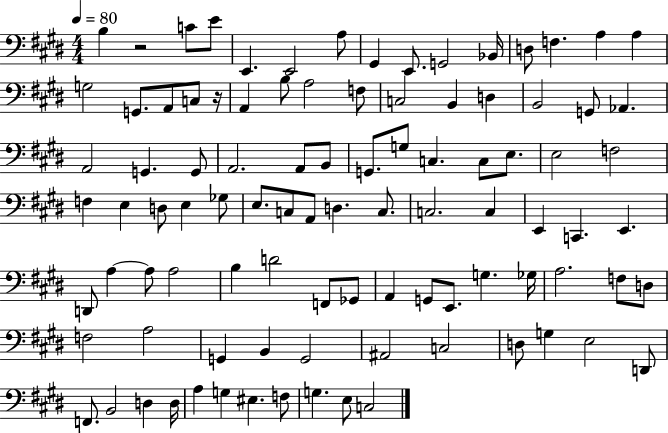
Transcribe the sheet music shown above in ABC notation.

X:1
T:
M:4/4
L:1/8
Q:1/4=80
K:E clef=bass
B,2 z4 =C E | E,,3 E,,4 A, | G,,2 E,,3/2 =G,,4 _B,,/2 | =D, =F,3 A,2 A,2 |
=G,4 =G,,3/2 A,, =C, z/2 | A,,2 B, A,4 =F, | =C,4 B,,2 =D,2 | B,,4 =G,, _A,,3 |
A,,4 =G,,3 =G,, | A,,6 A,, B,, | =G,,3/2 =G, =C,3 =C, E,3/2 | E,4 =F,4 |
=F,2 E,2 =D, E,2 _G, | E,3/2 =C, A,, =D,3 =C,3/2 | =C,6 =C,2 | E,,2 =C,,3 E,,3 |
=D,, A,2- A, A,4 | B,2 =D4 =F,, _G,, | A,,2 =G,, E,,3/2 =G,3 _G,/2 | A,6 =F, =D, |
=F,4 A,4 | =G,,2 B,,2 =G,,4 | ^A,,4 =C,4 | =D, =G,2 E,4 =D,, |
=F,,3/2 B,,4 =D,2 =D,/2 | A,2 =G,2 ^E,3 =F, | =G,3 E, =C,4 |]